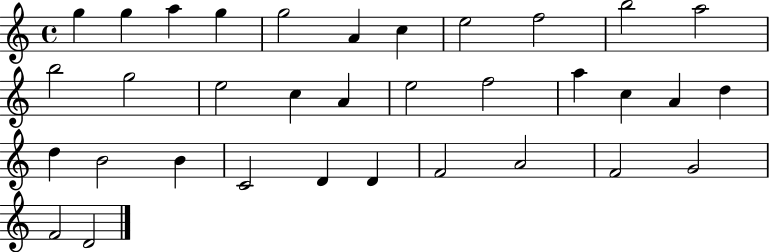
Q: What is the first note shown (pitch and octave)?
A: G5